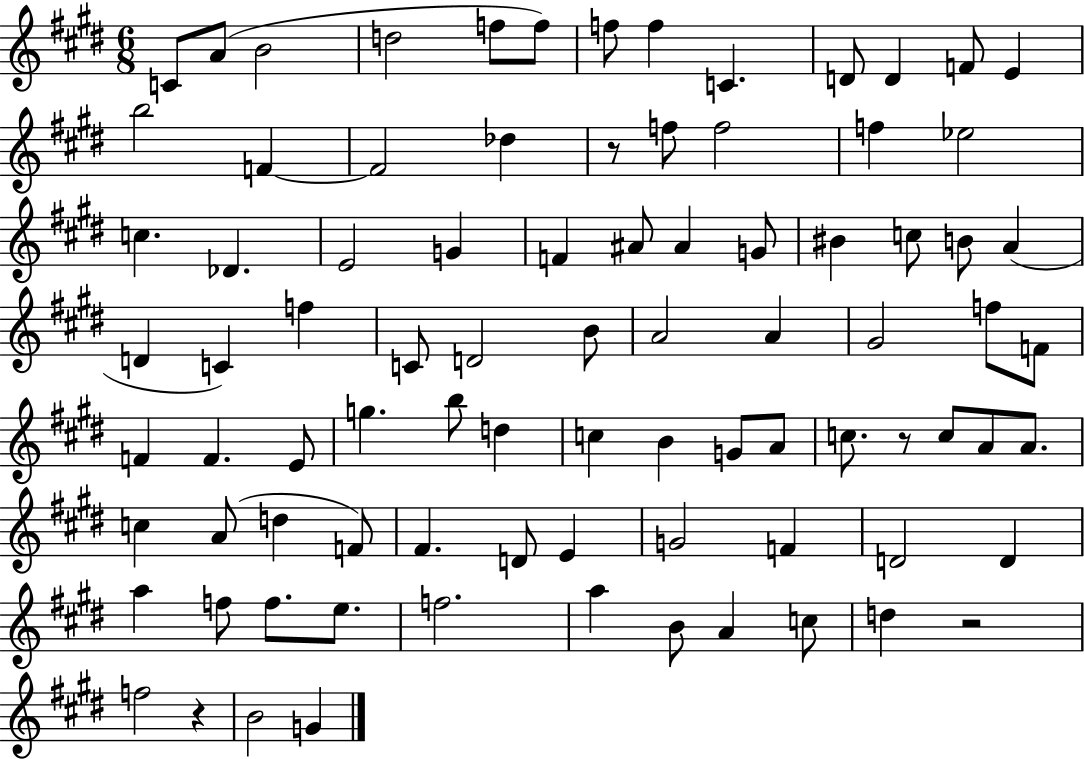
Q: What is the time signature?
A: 6/8